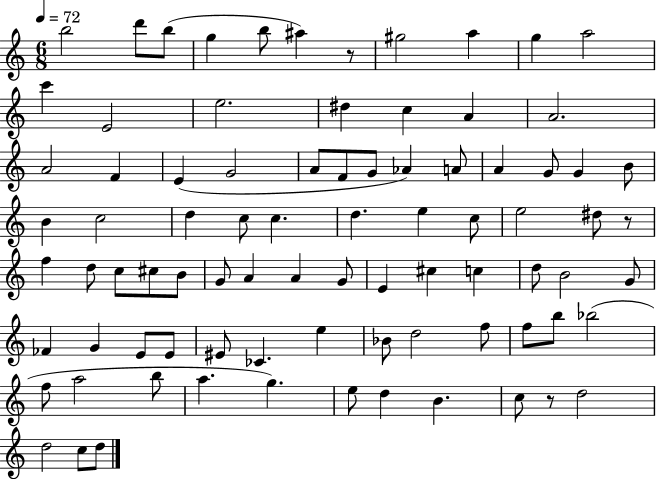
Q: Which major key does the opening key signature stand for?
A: C major